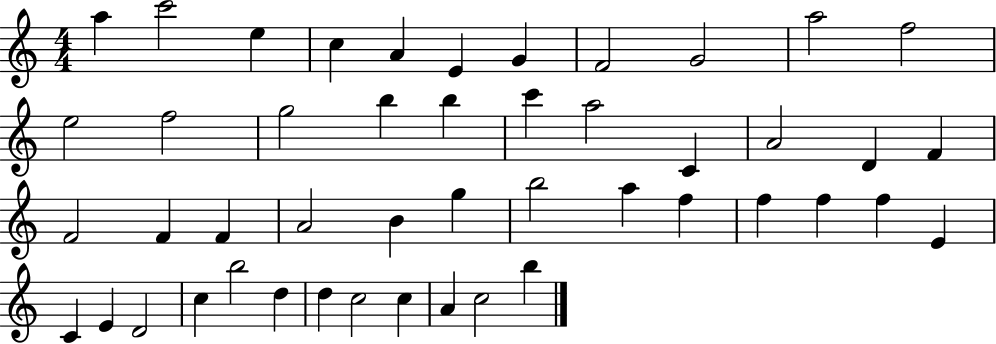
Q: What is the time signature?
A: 4/4